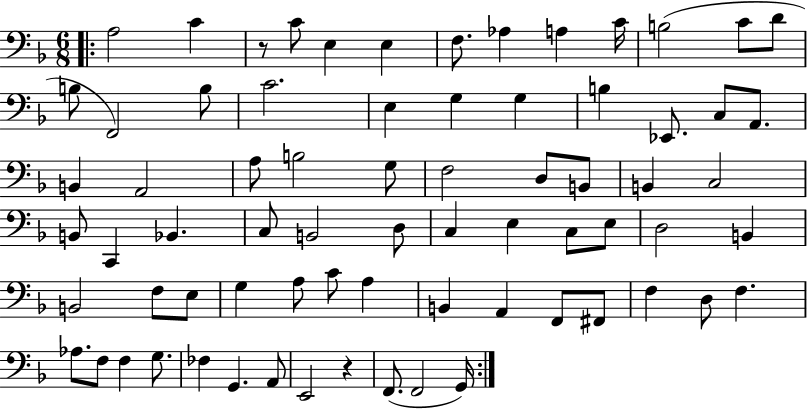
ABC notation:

X:1
T:
M:6/8
L:1/8
K:F clef=bass
|: A,4 C2 | z C E,2 E,2 | F,3/2 _A,2 =A,2 C/2 | (=B,4 C D |
=B, F,,4) =B, | C6 | E,2 G,2 G,2 | =B,2 _E,,3/2 C, A,,3/2 |
=B,,2 A,,4 | A, =B,4 G, | F,4 D, =B,, | =B,,2 C,4 |
=B,, C,,2 _B,,3 | C, =B,,4 D, | C,2 E,2 C, E, | D,4 =B,,2 |
=B,,4 F, E, | G,2 A, C A,2 | =B,,2 A,,2 F,, ^F,, | F,2 D, F,3 |
_A,3/2 F, F,2 G,3/2 | _F,2 G,,3 A,, | E,,4 z2 | (F,,3/2 F,,4 G,,/2) :|